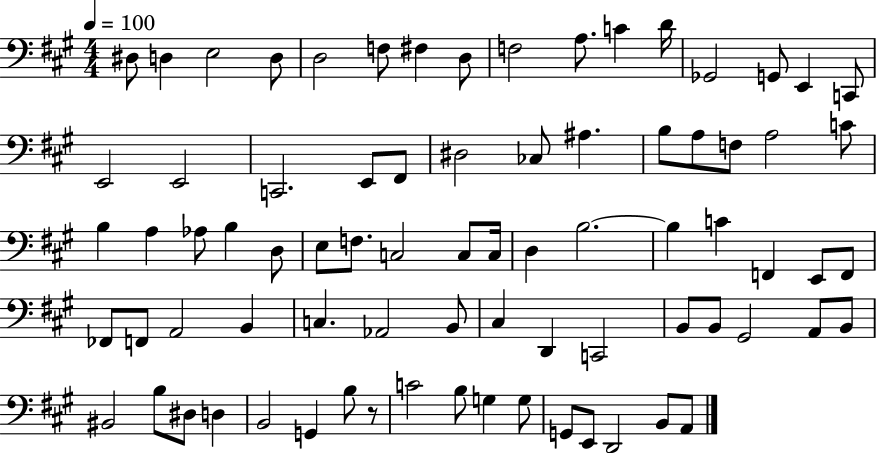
D#3/e D3/q E3/h D3/e D3/h F3/e F#3/q D3/e F3/h A3/e. C4/q D4/s Gb2/h G2/e E2/q C2/e E2/h E2/h C2/h. E2/e F#2/e D#3/h Cb3/e A#3/q. B3/e A3/e F3/e A3/h C4/e B3/q A3/q Ab3/e B3/q D3/e E3/e F3/e. C3/h C3/e C3/s D3/q B3/h. B3/q C4/q F2/q E2/e F2/e Fb2/e F2/e A2/h B2/q C3/q. Ab2/h B2/e C#3/q D2/q C2/h B2/e B2/e G#2/h A2/e B2/e B#2/h B3/e D#3/e D3/q B2/h G2/q B3/e R/e C4/h B3/e G3/q G3/e G2/e E2/e D2/h B2/e A2/e